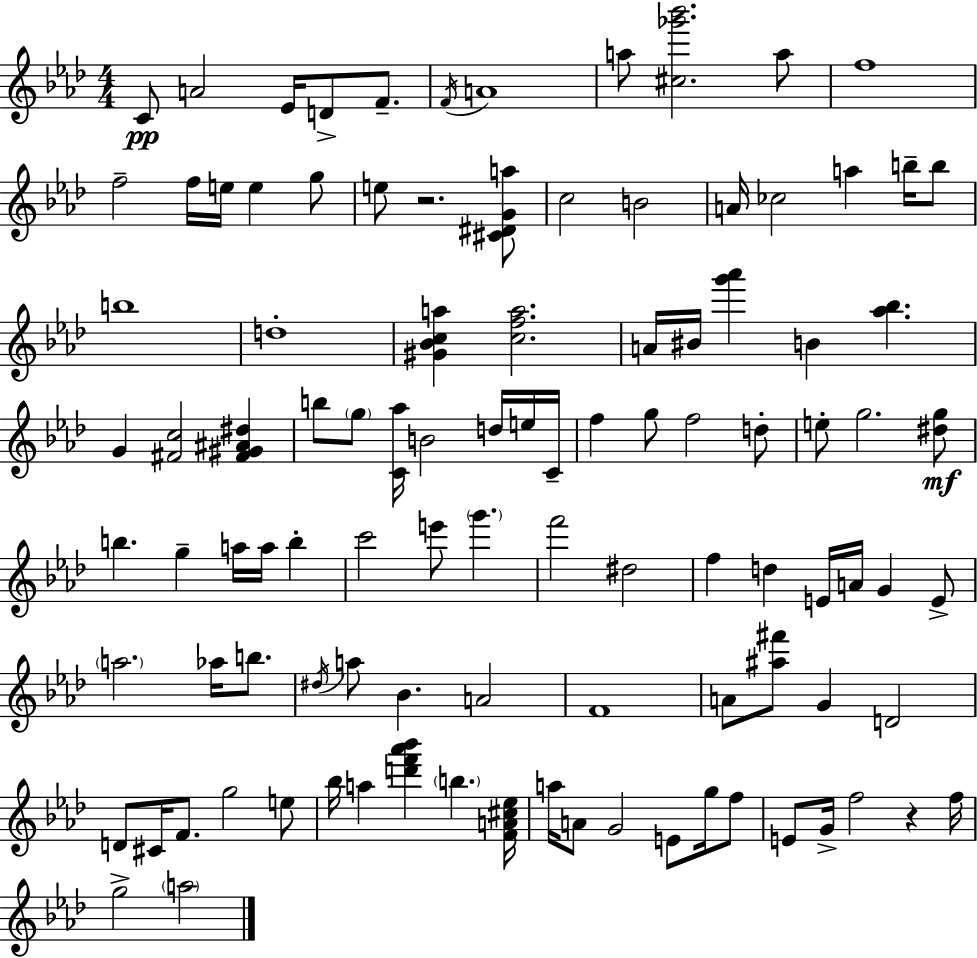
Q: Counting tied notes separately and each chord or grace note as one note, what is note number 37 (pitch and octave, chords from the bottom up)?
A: [F#4,G#4,A#4,D#5]